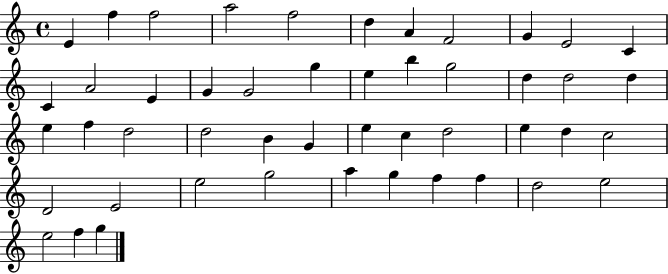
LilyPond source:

{
  \clef treble
  \time 4/4
  \defaultTimeSignature
  \key c \major
  e'4 f''4 f''2 | a''2 f''2 | d''4 a'4 f'2 | g'4 e'2 c'4 | \break c'4 a'2 e'4 | g'4 g'2 g''4 | e''4 b''4 g''2 | d''4 d''2 d''4 | \break e''4 f''4 d''2 | d''2 b'4 g'4 | e''4 c''4 d''2 | e''4 d''4 c''2 | \break d'2 e'2 | e''2 g''2 | a''4 g''4 f''4 f''4 | d''2 e''2 | \break e''2 f''4 g''4 | \bar "|."
}